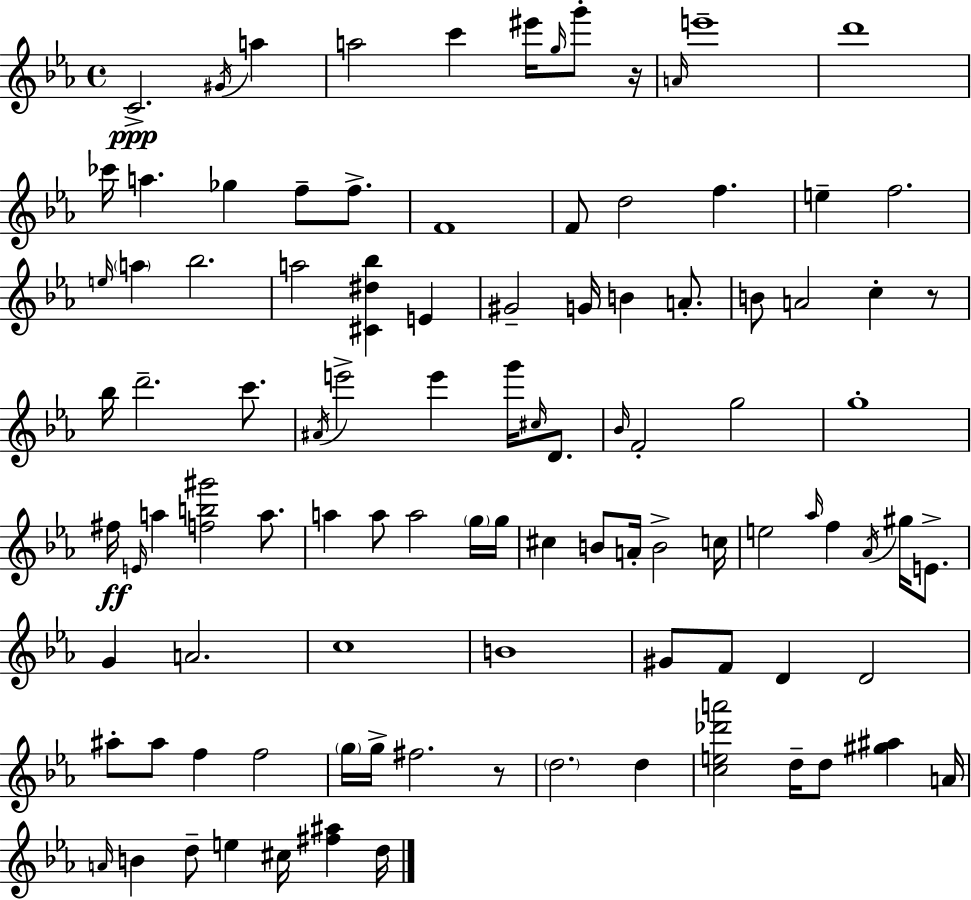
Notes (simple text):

C4/h. {G#4/s} A5/q A5/h C6/q E#6/s {G5/s} G6/e R/s {A4/s} E6/w D6/w Cb6/s A5/q. Gb5/q F5/e F5/e. F4/w F4/e D5/h F5/q. E5/q F5/h. {E5/s} A5/q Bb5/h. A5/h [C#4,D#5,Bb5]/q E4/q G#4/h G4/s B4/q A4/e. B4/e A4/h C5/q R/e Bb5/s D6/h. C6/e. {A#4/s} E6/h E6/q G6/s {C#5/s} D4/e. {Bb4/s} F4/h G5/h G5/w F#5/s {E4/s} A5/q [F5,B5,G#6]/h A5/e. A5/q A5/e A5/h G5/s G5/s C#5/q B4/e A4/s B4/h C5/s E5/h {Ab5/s} F5/q {Ab4/s} G#5/s E4/e. G4/q A4/h. C5/w B4/w G#4/e F4/e D4/q D4/h A#5/e A#5/e F5/q F5/h G5/s G5/s F#5/h. R/e D5/h. D5/q [C5,E5,Db6,A6]/h D5/s D5/e [G#5,A#5]/q A4/s {A4/s} B4/q D5/e E5/q C#5/s [F#5,A#5]/q D5/s